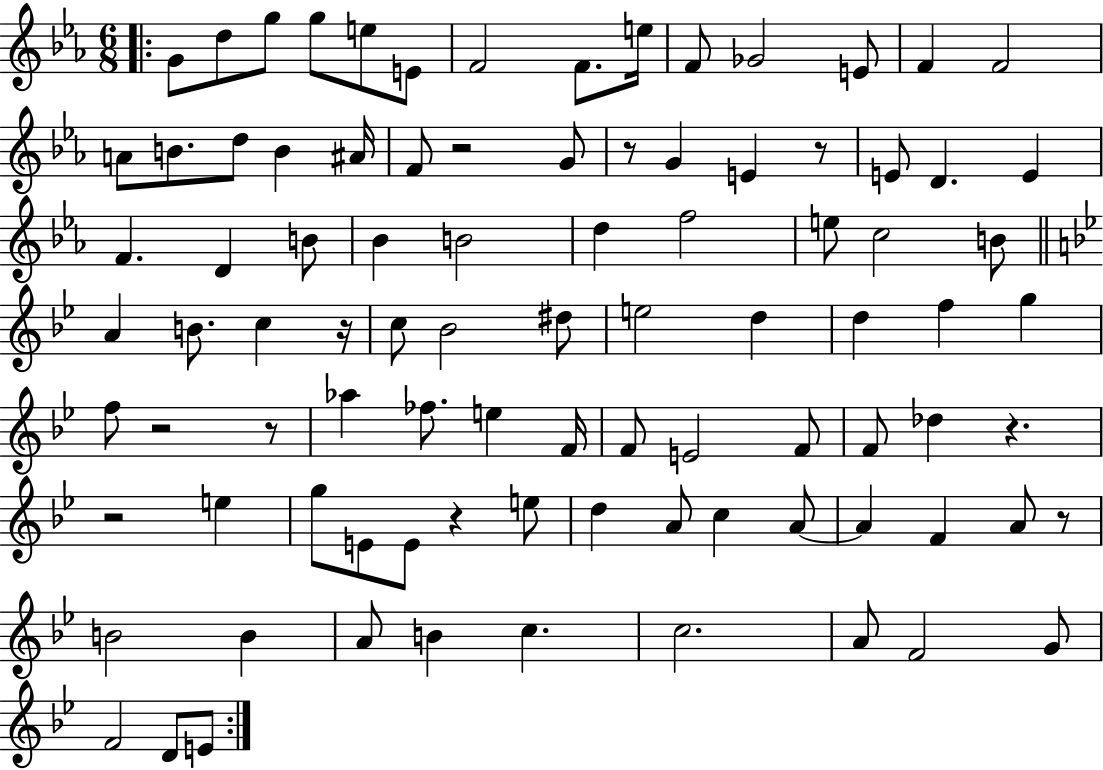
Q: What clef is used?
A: treble